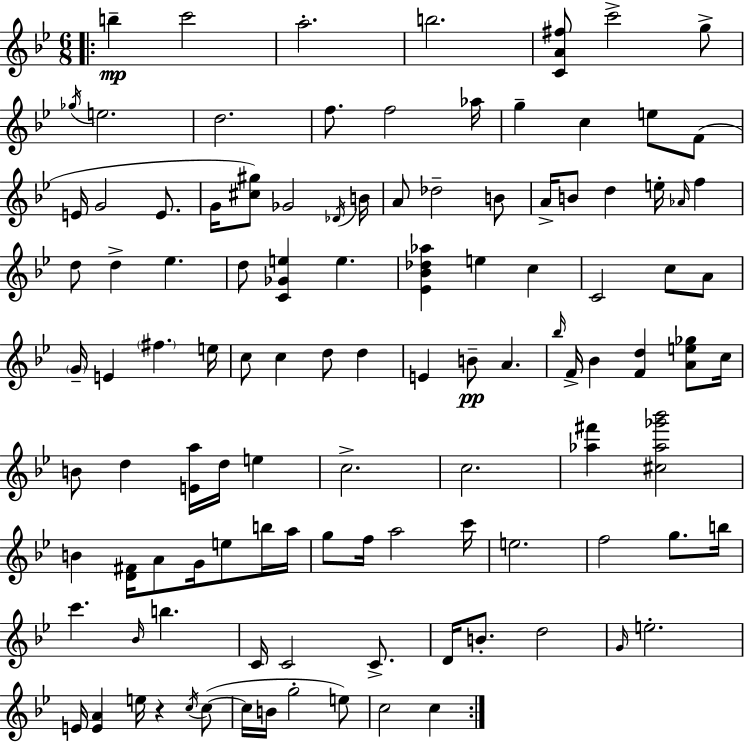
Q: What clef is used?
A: treble